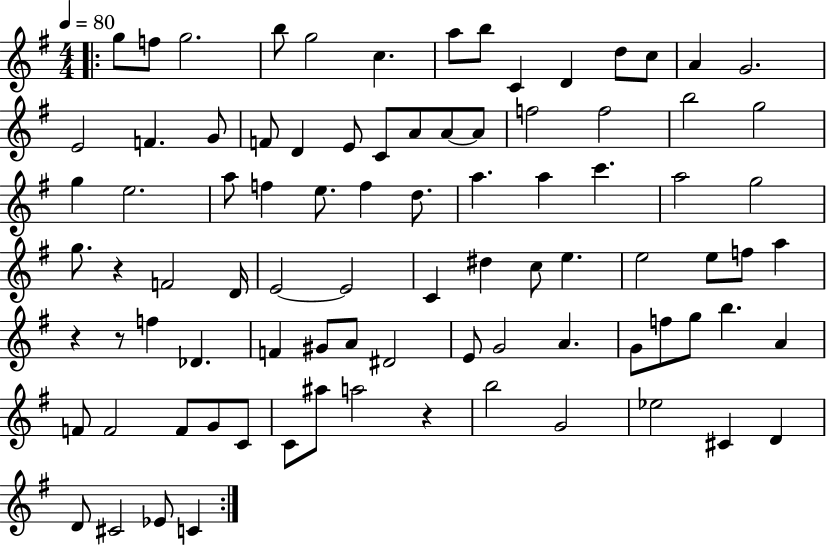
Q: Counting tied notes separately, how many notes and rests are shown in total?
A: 88